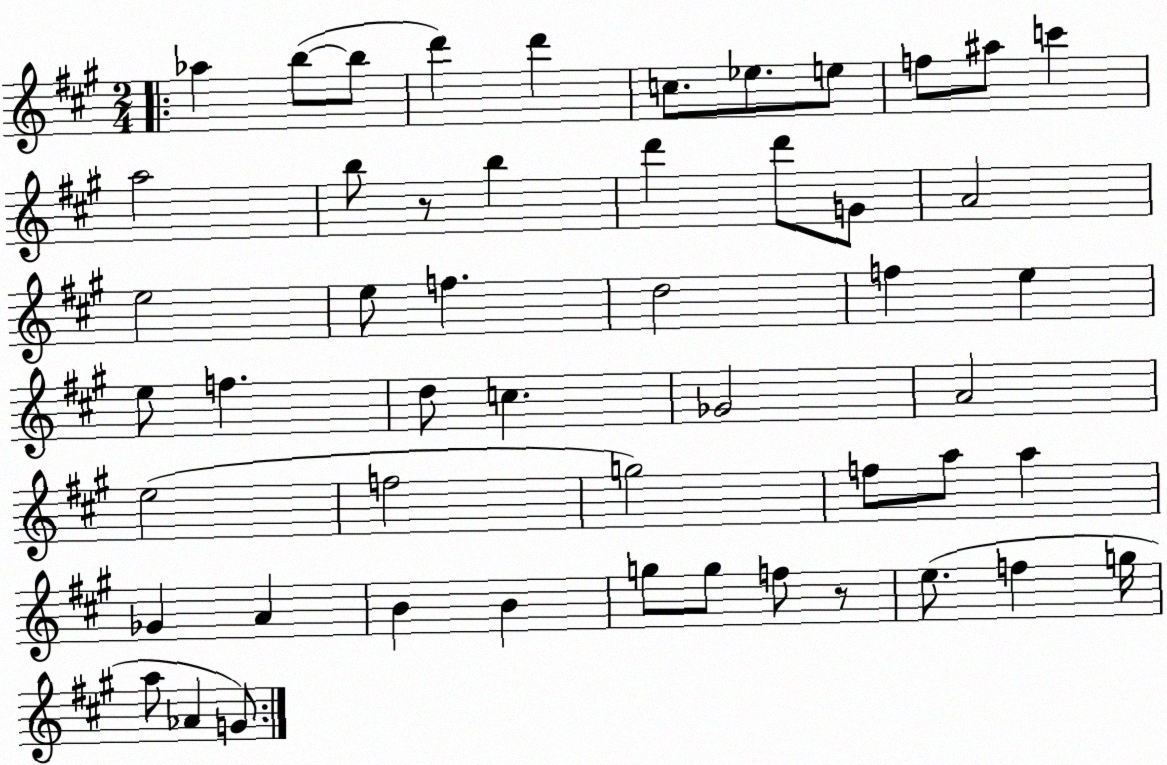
X:1
T:
M:2/4
L:1/8
K:A
|: _a2 (b- b | d'2) d'2 | =c3/2 _e3/2 =e | =f ^a =c'2 |
a4 | b z b2 | d'2 d' =G | A4 |
e4 | e =f3 | d4 | =f2 e2 |
e =f3 | d =c3 | _G4 | A4 |
(e4 | =f4 | =g4) | =f a a2 |
_G2 A2 | B2 B2 | =g =g =f z | (e3/2 =f2 =g/2 |
a _A2 =G) :|